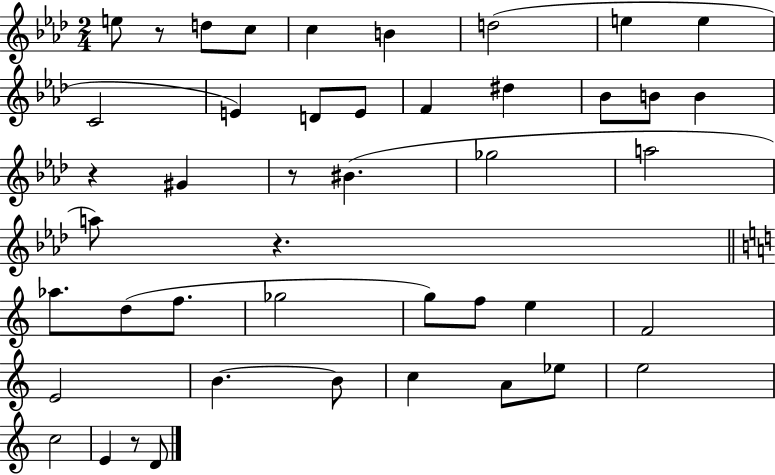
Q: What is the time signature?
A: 2/4